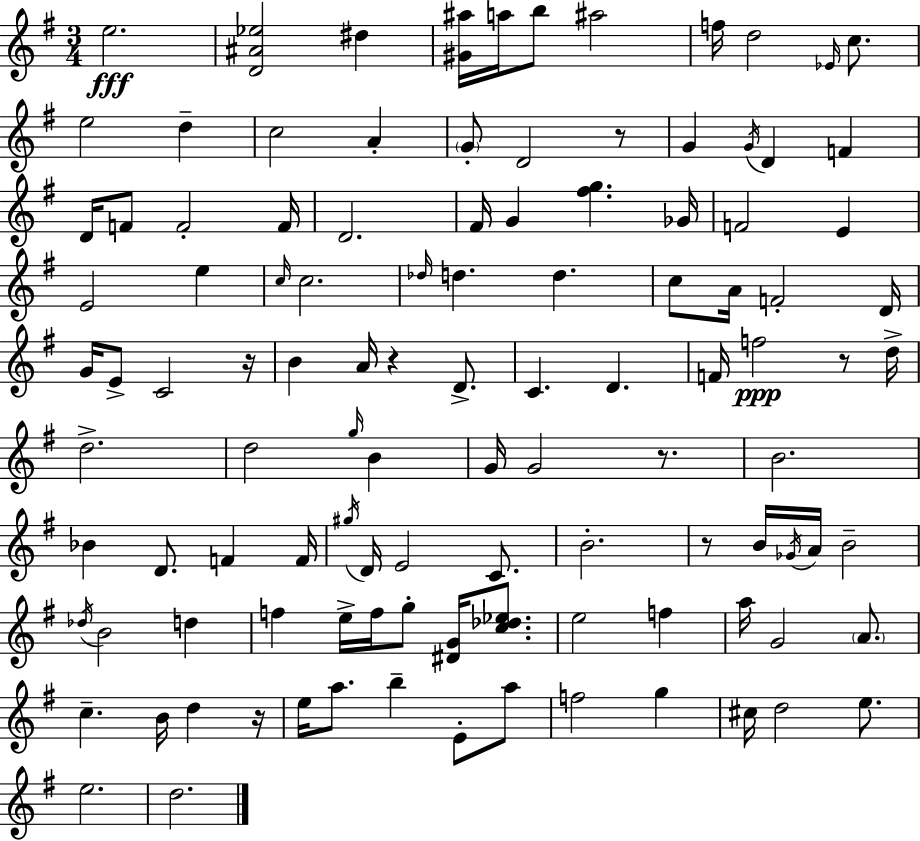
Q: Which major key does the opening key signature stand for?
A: G major